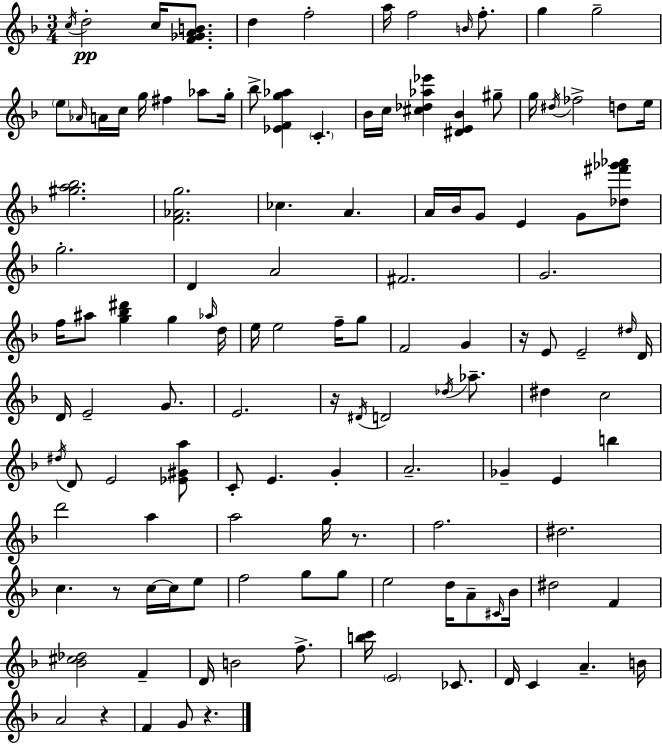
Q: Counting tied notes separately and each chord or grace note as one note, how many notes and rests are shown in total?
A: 126